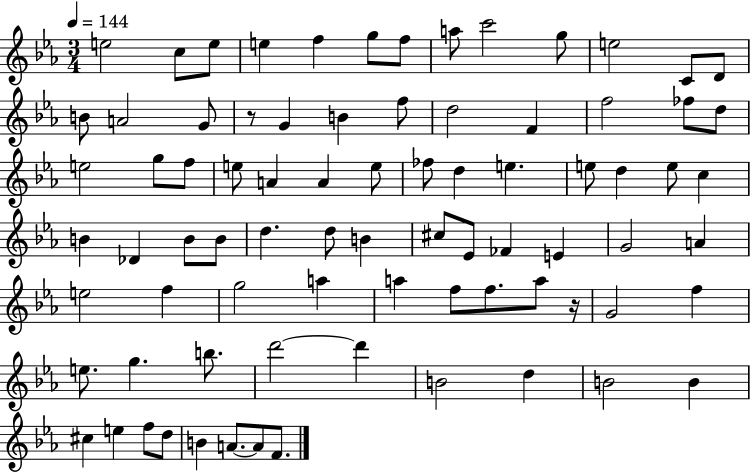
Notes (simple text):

E5/h C5/e E5/e E5/q F5/q G5/e F5/e A5/e C6/h G5/e E5/h C4/e D4/e B4/e A4/h G4/e R/e G4/q B4/q F5/e D5/h F4/q F5/h Fb5/e D5/e E5/h G5/e F5/e E5/e A4/q A4/q E5/e Fb5/e D5/q E5/q. E5/e D5/q E5/e C5/q B4/q Db4/q B4/e B4/e D5/q. D5/e B4/q C#5/e Eb4/e Fb4/q E4/q G4/h A4/q E5/h F5/q G5/h A5/q A5/q F5/e F5/e. A5/e R/s G4/h F5/q E5/e. G5/q. B5/e. D6/h D6/q B4/h D5/q B4/h B4/q C#5/q E5/q F5/e D5/e B4/q A4/e. A4/e F4/e.